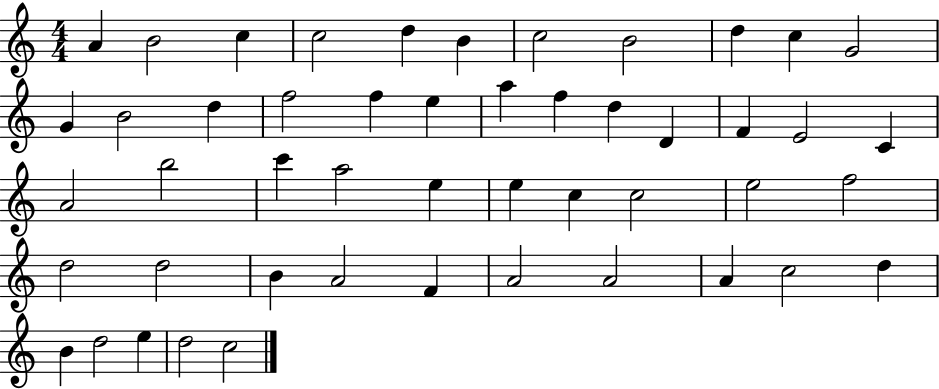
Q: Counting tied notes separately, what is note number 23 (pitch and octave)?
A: E4